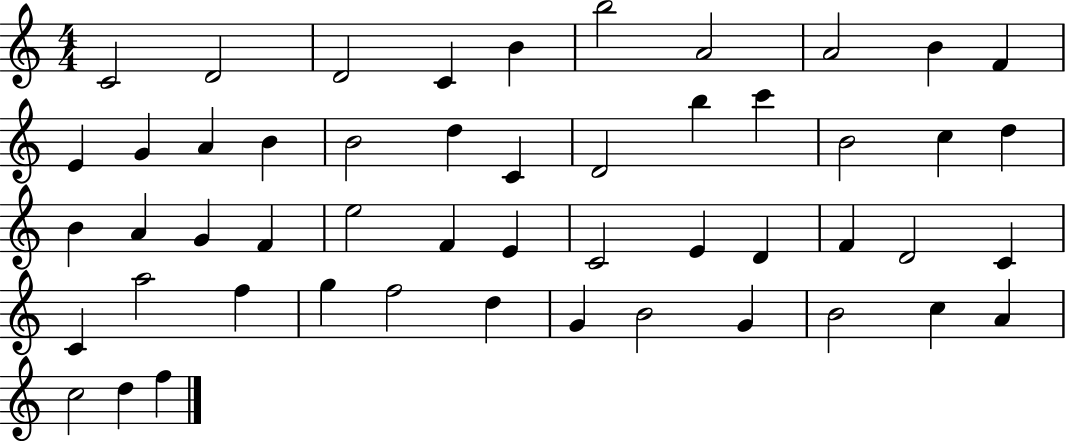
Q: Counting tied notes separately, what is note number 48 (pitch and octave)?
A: A4